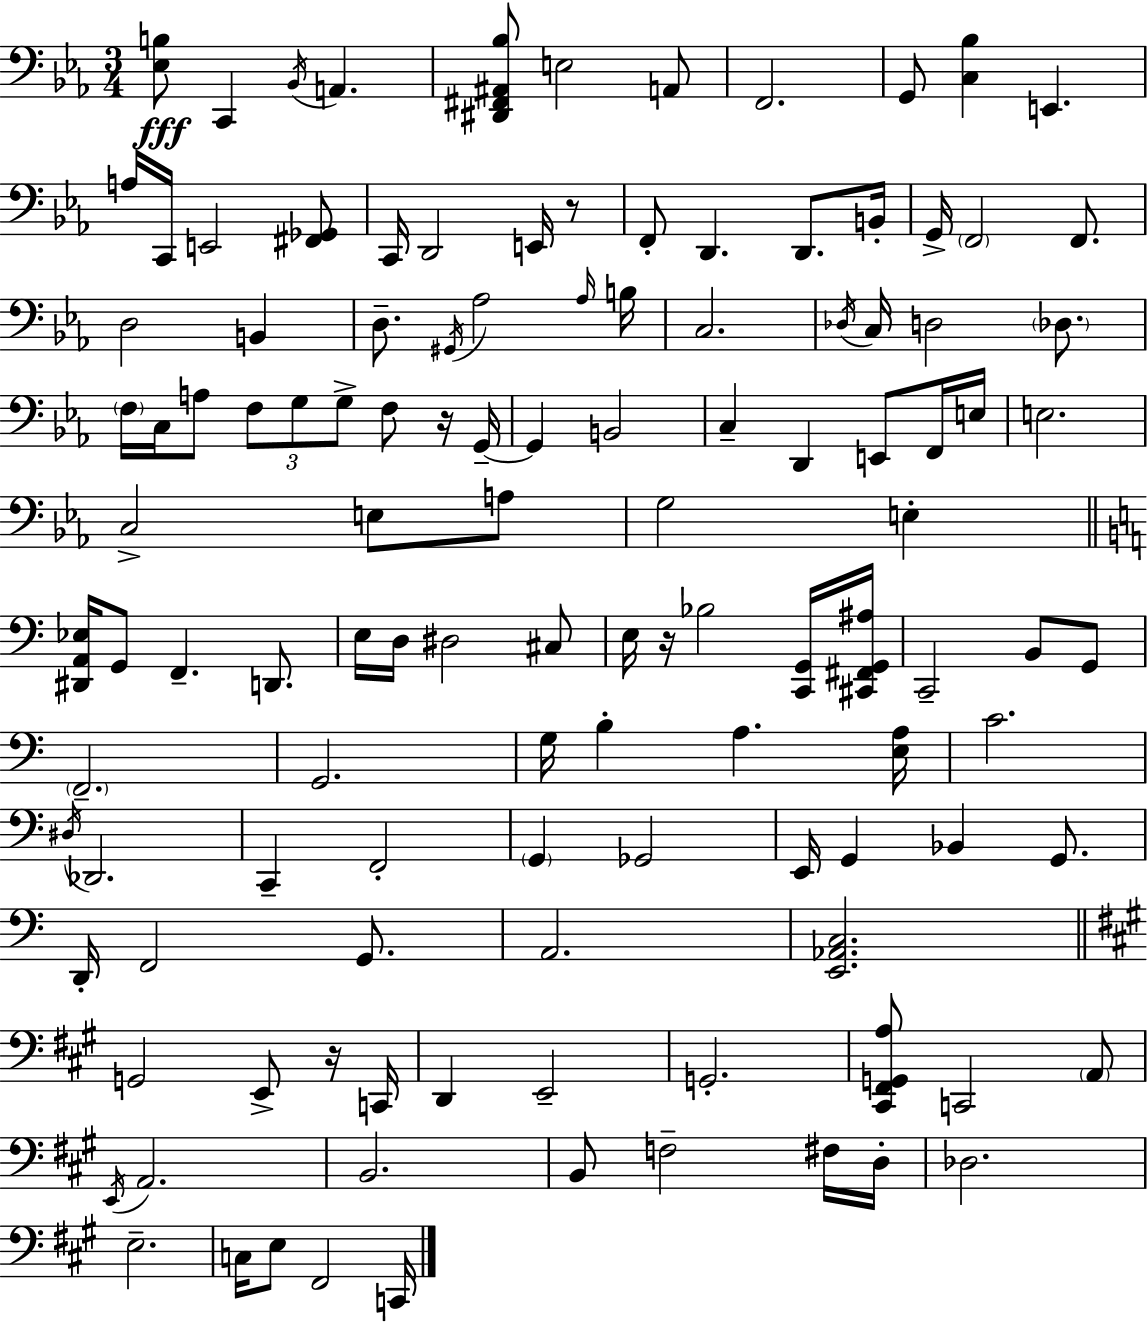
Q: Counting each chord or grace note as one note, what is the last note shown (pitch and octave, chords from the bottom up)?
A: C2